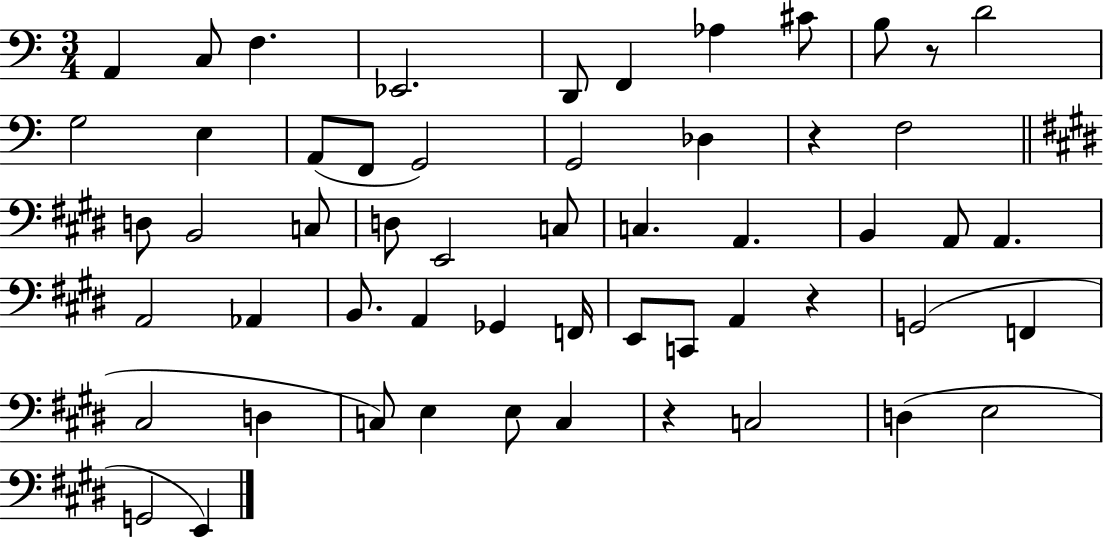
{
  \clef bass
  \numericTimeSignature
  \time 3/4
  \key c \major
  a,4 c8 f4. | ees,2. | d,8 f,4 aes4 cis'8 | b8 r8 d'2 | \break g2 e4 | a,8( f,8 g,2) | g,2 des4 | r4 f2 | \break \bar "||" \break \key e \major d8 b,2 c8 | d8 e,2 c8 | c4. a,4. | b,4 a,8 a,4. | \break a,2 aes,4 | b,8. a,4 ges,4 f,16 | e,8 c,8 a,4 r4 | g,2( f,4 | \break cis2 d4 | c8) e4 e8 c4 | r4 c2 | d4( e2 | \break g,2 e,4) | \bar "|."
}